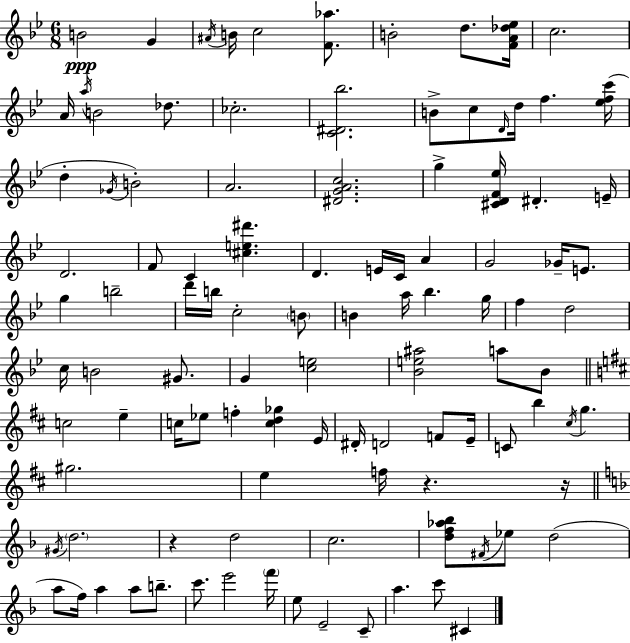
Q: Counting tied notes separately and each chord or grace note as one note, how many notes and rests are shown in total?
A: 105